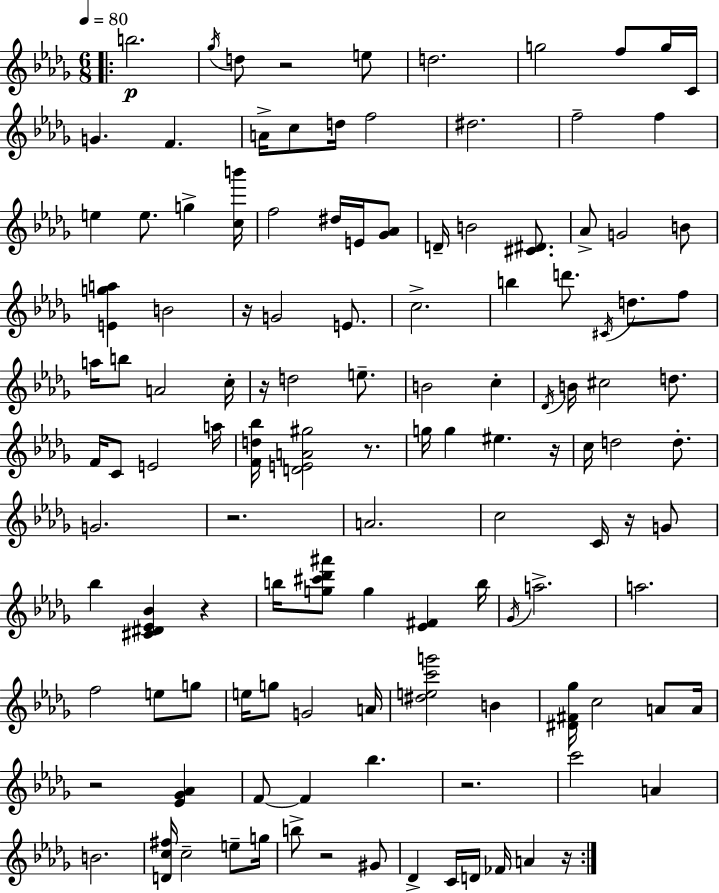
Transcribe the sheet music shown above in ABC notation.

X:1
T:
M:6/8
L:1/8
Q:1/4=80
K:Bbm
|: !p!=b6 | {/g/2} =d z4 =e | =d6 | =g4 f =g/2 C/2 |
=G3 F3 | !accent!=A/2 c =d/2 f4 | ^d6 | !tenuto!f4 f2 |
=e2 =e3/2 !accent!=g2 [c=b']/2 | f4 ^d/2 =E/2 [GA] | !tenuto!=D/2 =B4 [^C^D]3/2 | !accent!A =G4 =B |
[=E=g=a]2 =B4 | z/2 =G4 =E3/2 | !accent!c6 | =b2 =d'3/2 {/^C/2} =d3/2 f |
=a/2 =b =A4 .c/2 | z/2 =d4 !tenuto!=e3/2 | =B4 .c2 | {/D/2} =B/2 ^c4 =d3/2 |
F/2 C =E4 =a/2 | [F=db]/2 [=D=E=A^g]4 z3/2 | =g/2 =g2 ^e3 z/2 | c/2 =d4 .=d3/2 |
=G6 | z6 | =A6 | c4 C/2 z/2 =G |
b2 [^C^DEB]2 z2 | =b/2 [=g^c'd'^a'] =g2 [E^F]2 =b/2 | {/G/2} !accent!=a6 | =a6 |
f4 =e =g | =e/2 =g =G4 =A/2 | [^d=ec'=g']4 =B2 | [^D^Fg]/2 c4 =A =A/2 |
z4 [EGA]2 | F- F2 b3 | z6 | c'4 =A2 |
=B6 | [=Dc^f]/2 !tenuto!c4 !tenuto!=e =g/2 | !accent!=b z4 ^G | !accent!D2 C/2 =D/2 _F/2 =A2 z/2 :|